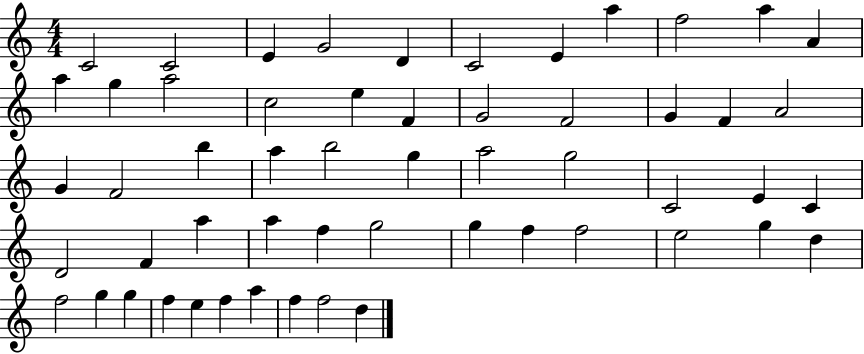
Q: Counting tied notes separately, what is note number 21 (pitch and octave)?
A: F4